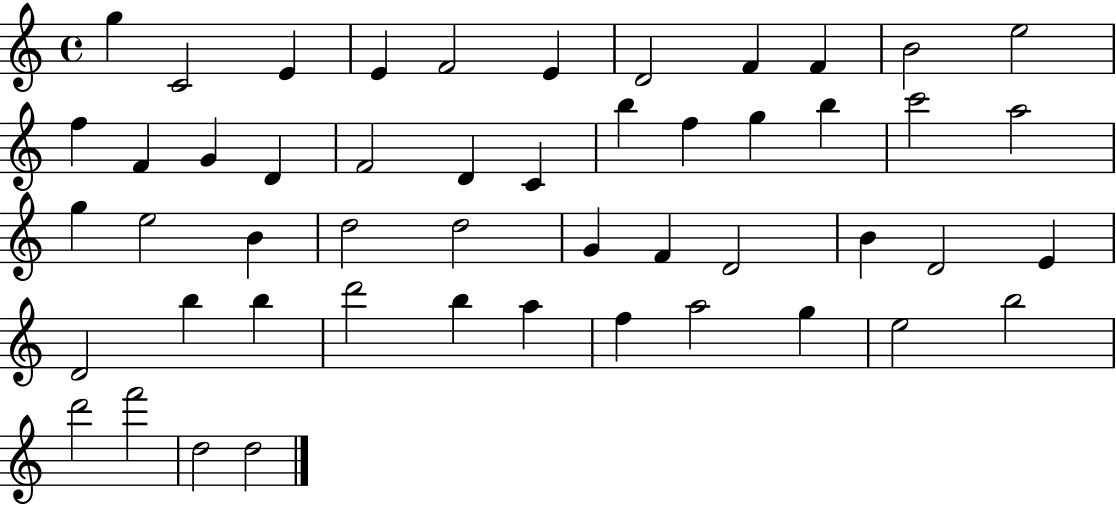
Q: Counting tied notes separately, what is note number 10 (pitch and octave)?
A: B4